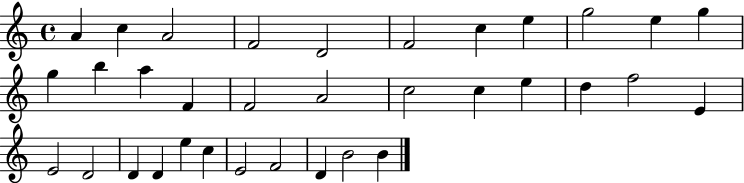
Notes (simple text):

A4/q C5/q A4/h F4/h D4/h F4/h C5/q E5/q G5/h E5/q G5/q G5/q B5/q A5/q F4/q F4/h A4/h C5/h C5/q E5/q D5/q F5/h E4/q E4/h D4/h D4/q D4/q E5/q C5/q E4/h F4/h D4/q B4/h B4/q